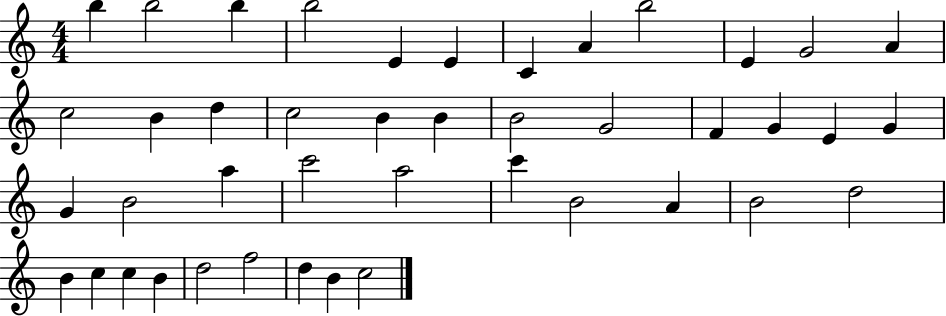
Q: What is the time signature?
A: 4/4